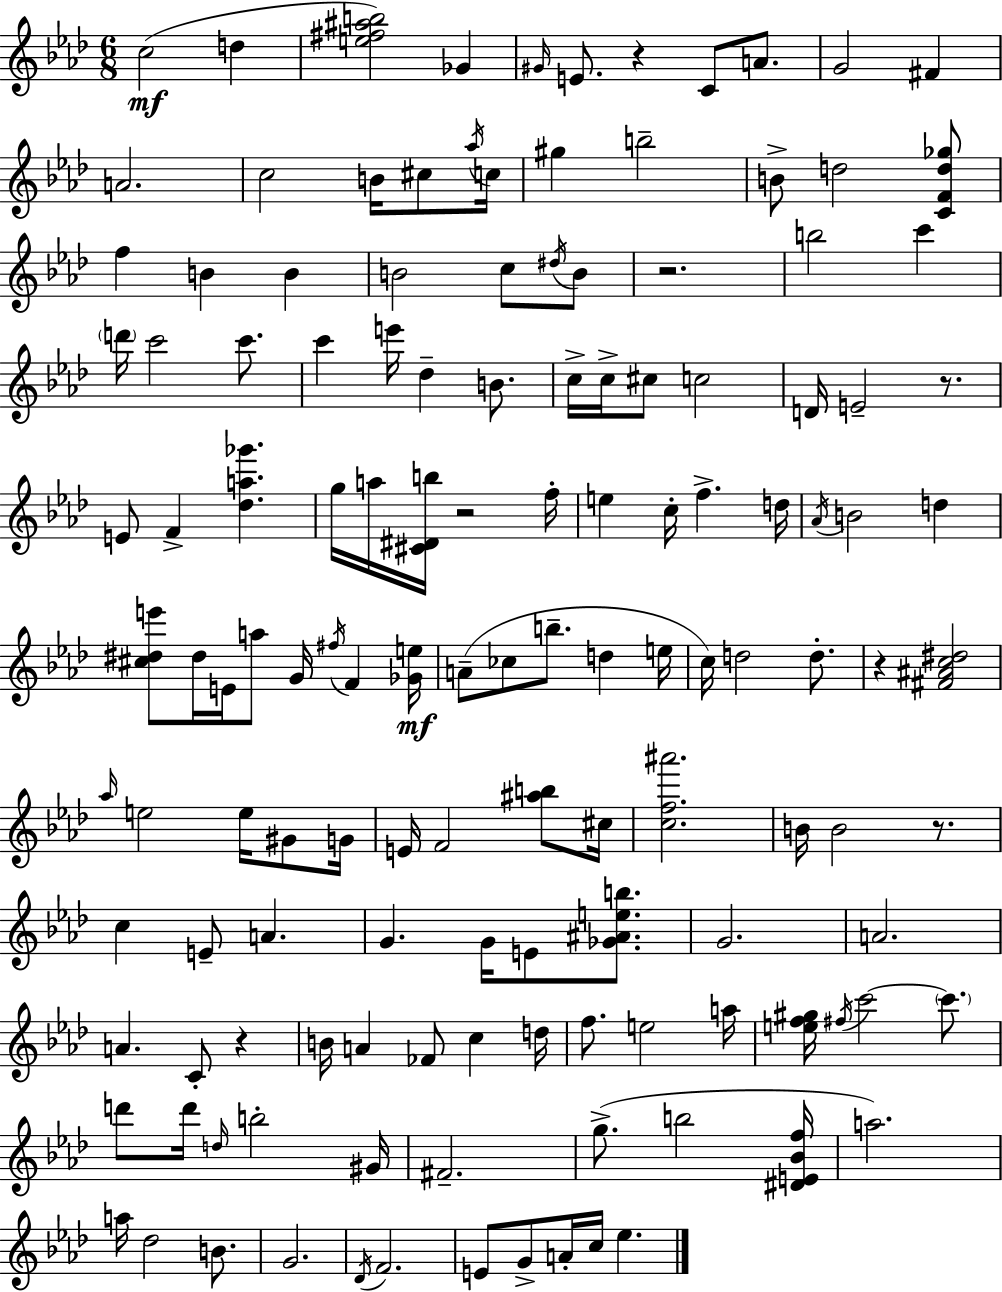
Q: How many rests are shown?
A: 7